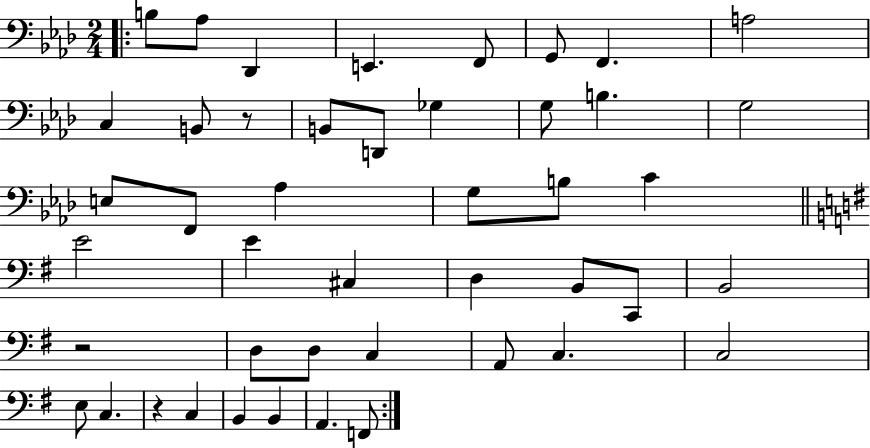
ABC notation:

X:1
T:
M:2/4
L:1/8
K:Ab clef=bass
|: =B, A, D,,2 | =E,,3 F,, | G,, F,,3 | =A,4 |
C,2 =B,, z | =B,, =D,, _G,2 | G, =B,3 | G,4 |
=E, F,, A,2 | G, =B, C2 ||
K:G clef=bass
E4 | E2 ^C,2 | D,2 B,, C,, | B,,4 |
z4 | D, D, C,2 | A,, C,3 | C,4 |
E, C,3 | z2 C,2 | B,,2 B,,2 | A,,3 =F,, :|